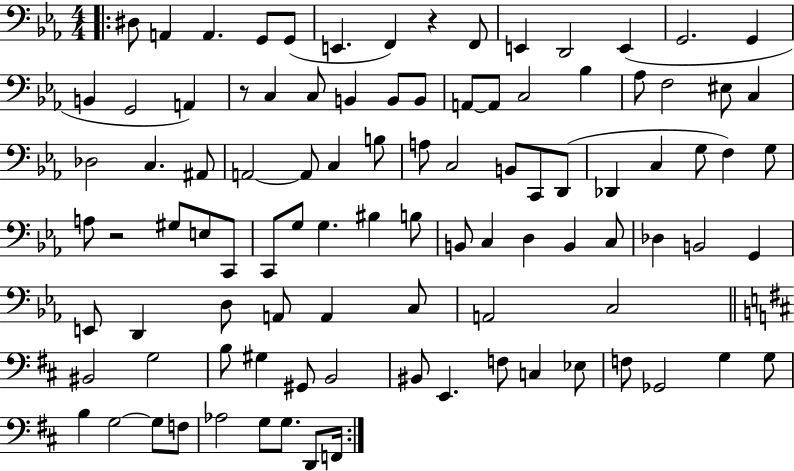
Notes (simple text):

D#3/e A2/q A2/q. G2/e G2/e E2/q. F2/q R/q F2/e E2/q D2/h E2/q G2/h. G2/q B2/q G2/h A2/q R/e C3/q C3/e B2/q B2/e B2/e A2/e A2/e C3/h Bb3/q Ab3/e F3/h E#3/e C3/q Db3/h C3/q. A#2/e A2/h A2/e C3/q B3/e A3/e C3/h B2/e C2/e D2/e Db2/q C3/q G3/e F3/q G3/e A3/e R/h G#3/e E3/e C2/e C2/e G3/e G3/q. B#3/q B3/e B2/e C3/q D3/q B2/q C3/e Db3/q B2/h G2/q E2/e D2/q D3/e A2/e A2/q C3/e A2/h C3/h B#2/h G3/h B3/e G#3/q G#2/e B2/h B#2/e E2/q. F3/e C3/q Eb3/e F3/e Gb2/h G3/q G3/e B3/q G3/h G3/e F3/e Ab3/h G3/e G3/e. D2/e F2/s